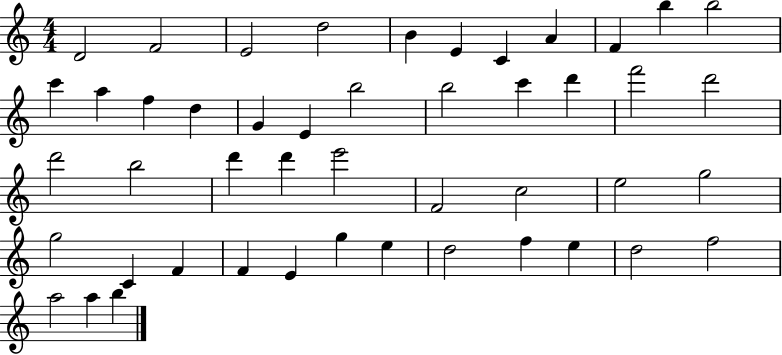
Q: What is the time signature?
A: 4/4